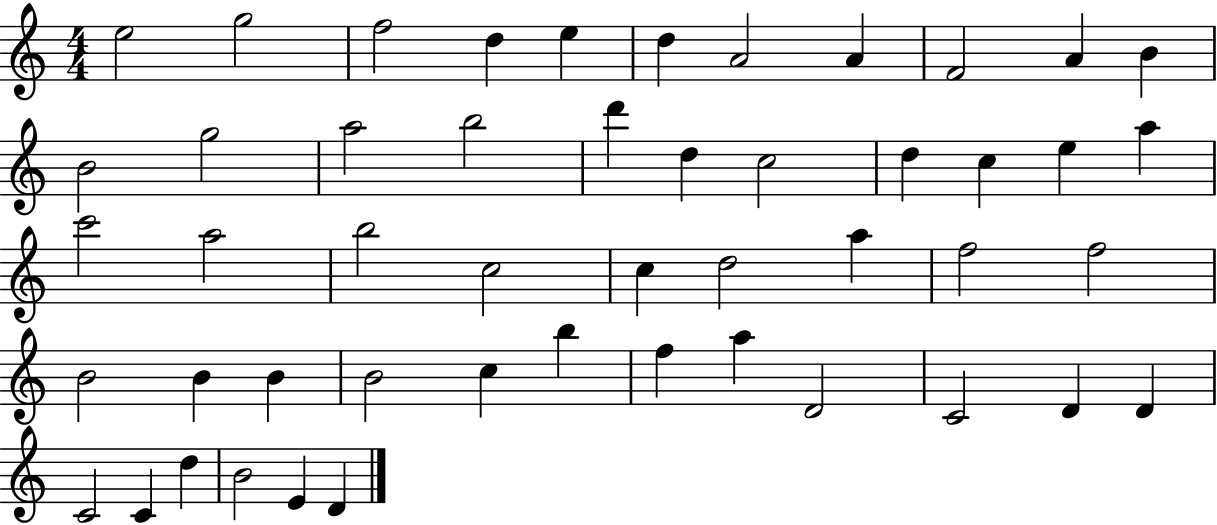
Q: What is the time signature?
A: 4/4